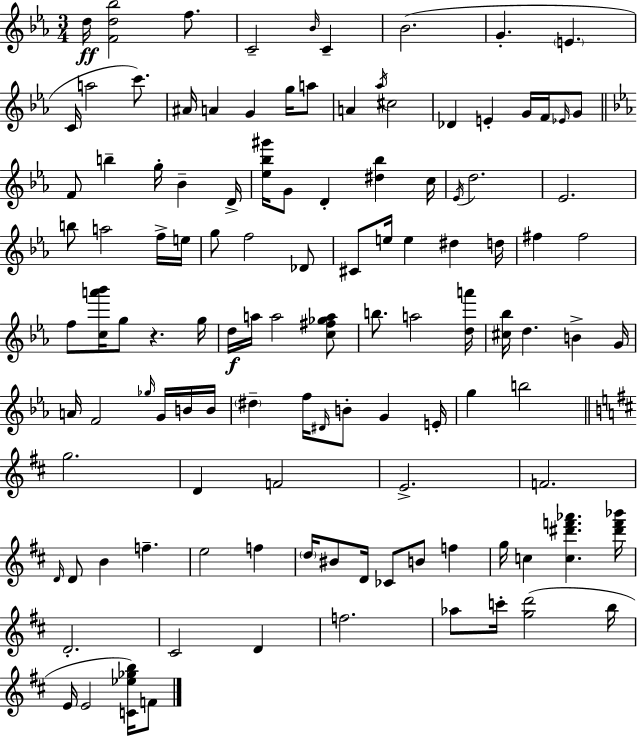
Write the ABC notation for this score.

X:1
T:
M:3/4
L:1/8
K:Cm
!ff!d/2 [Fdb]4 f3/2 | !tenuto!C4 {B/2} !tenuto!C2 | (B6 | .G3 =E3 |
C/2 =a4 c'3/2) | ^A/2 =A2 G2 g/2 =a | =A2 {/_a/2} ^c4 | _D2 .=E2 G/2 F/2 {_E/2} G ||
K:Eb
F !tenuto!=b2 .g/2 !tenuto!_B2 !accent!D/2 | [eb^g']/2 =G .D2 [^db]2 c/2 | {/E/2} d6 | E6 |
=b =a4 !accent!f/2 =e/2 | g f4 _D | ^C =e/2 =e2 ^d2 =d/2 | ^f2 ^f4 |
f [c=a'b']/2 g z3 g/2 | !f!d/2 =a/2 =a4 [c^f_g=a] | =b3/2 =a4 [d=a']/2 | [^cb]/2 d3 !accent!=B2 G/2 |
=A/2 F4 {_g/2} =G/2 =B/2 =B/2 | !tenuto!^d2 f/2 {^D/2} .=B G2 .=E/2 | g2 =b4 ||
K:Bm
g6 | D2 =F4 | !accent!E6 | =F6 |
{D/2} D B2 !tenuto!=f3 | e4 =f2 | d/2 ^B D/2 _C =B =f2 | g/2 =c2 [=c^d'=f'_a']3 [^d'=f'_b']/2 |
.D6 | C4 D2 | =f6 | _a .=c'/2 ([gd']4 b/2 |
E/2 E4 [=C_e_gb]/2) =F |]